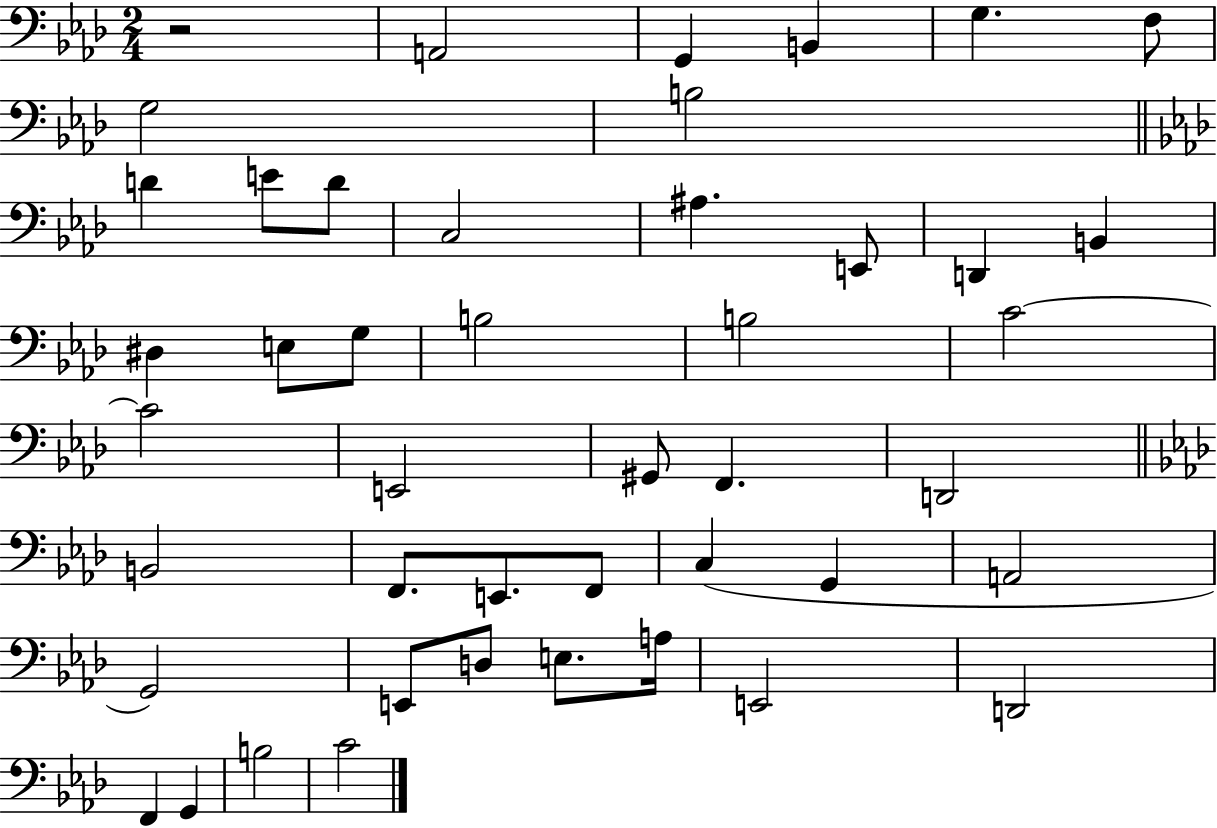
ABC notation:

X:1
T:
M:2/4
L:1/8
K:Ab clef=bass
z4 | =A,,4 | G,,2 =B,,2 | G,3 F, |
G,4 | =B,4 ||
K:Ab clef=bass
=D2 =E =D | C,4 | ^A,3 =E,, | =D,,2 =B,,2 |
^D,2 =E, G, | =B,4 | =B,4 | C4- |
C4 | =E,,4 | ^G,, F,,3 | =D,,4 ||
K:Fm clef=bass
=B,,4 | F,,3/2 =E,,3/2 F,, | (C,2 G,,2 | =A,,4 |
G,,4) | =E,, =D, =E,3/2 =A,/2 | =E,,4 | =D,,4 |
F,,2 G,,2 | =B,4 | C4 |]